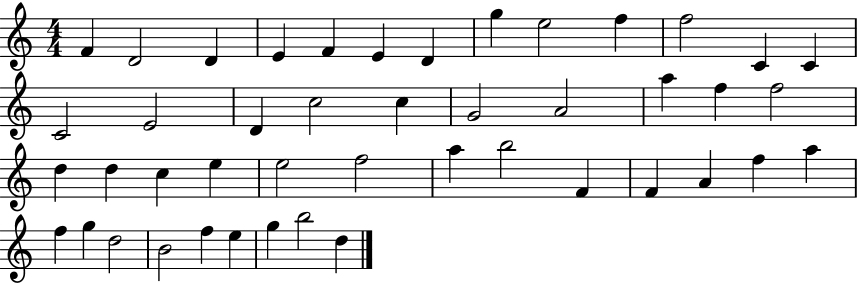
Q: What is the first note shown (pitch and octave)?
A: F4